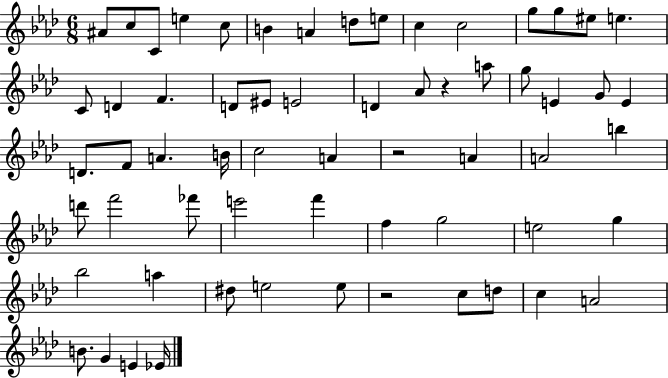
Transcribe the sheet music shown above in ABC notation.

X:1
T:
M:6/8
L:1/8
K:Ab
^A c C =e2 c | =B2 =A2 =d =e | c2 c4 | g g ^e =e3 |
C =D2 F3 | =D ^E =E4 | =D2 A z2 =a | g =E2 G =E2 |
=D3/2 F =A3 =B/2 | c4 =A2 | z4 =A2 | =A4 =b2 |
=d' f'4 _f' | =e'4 f'2 | f2 g4 | =e4 g2 |
b4 =a2 | ^d =e4 =e | z4 c =d | c2 =A4 |
=B3/2 G2 =E2 _E/2 |]